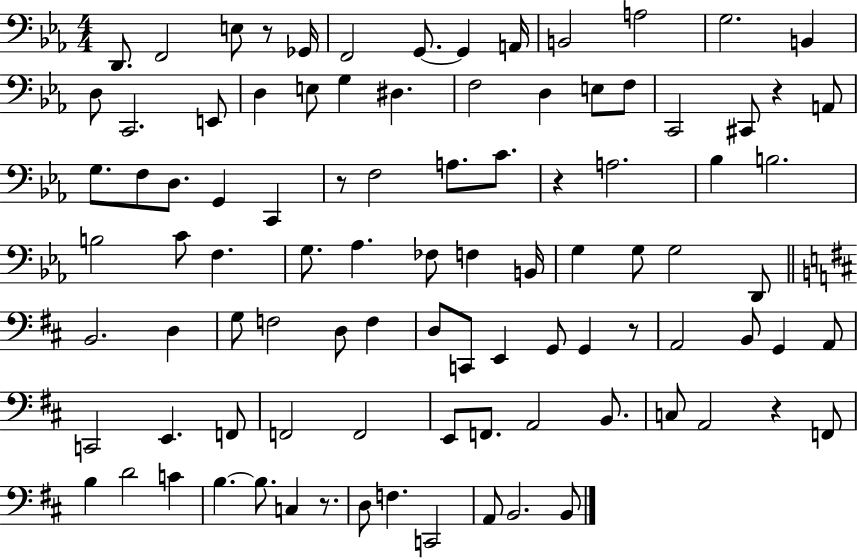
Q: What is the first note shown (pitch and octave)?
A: D2